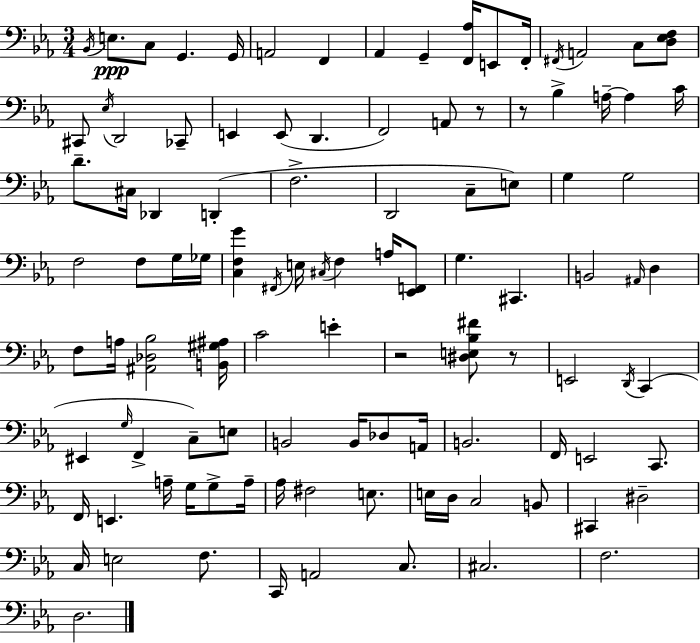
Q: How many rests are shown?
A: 4